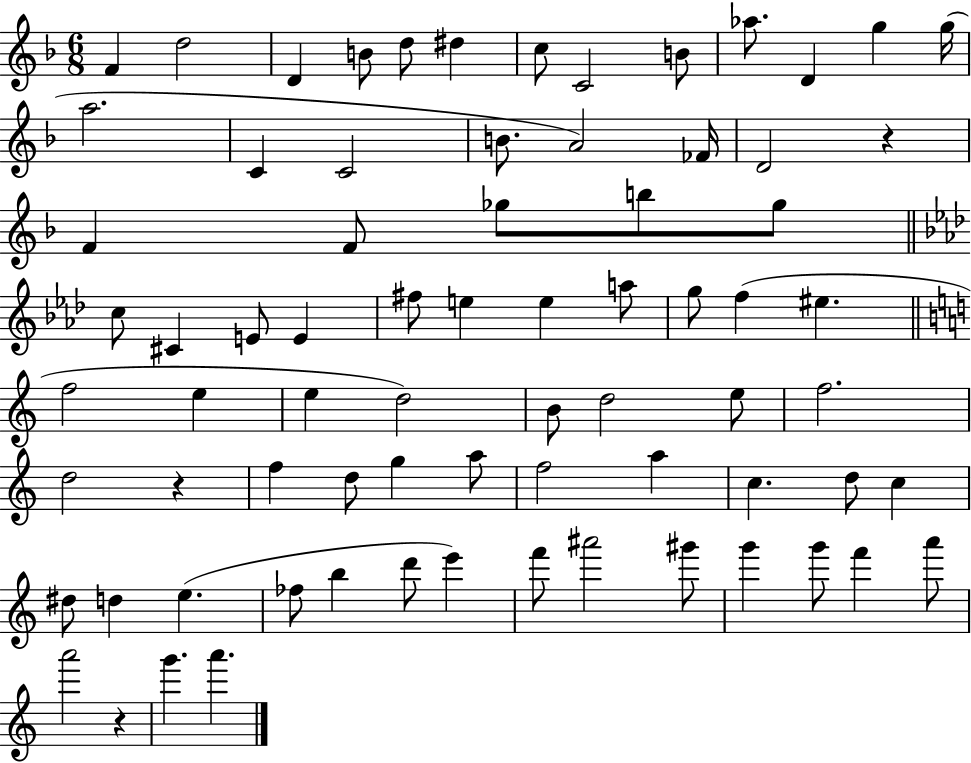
{
  \clef treble
  \numericTimeSignature
  \time 6/8
  \key f \major
  f'4 d''2 | d'4 b'8 d''8 dis''4 | c''8 c'2 b'8 | aes''8. d'4 g''4 g''16( | \break a''2. | c'4 c'2 | b'8. a'2) fes'16 | d'2 r4 | \break f'4 f'8 ges''8 b''8 ges''8 | \bar "||" \break \key aes \major c''8 cis'4 e'8 e'4 | fis''8 e''4 e''4 a''8 | g''8 f''4( eis''4. | \bar "||" \break \key c \major f''2 e''4 | e''4 d''2) | b'8 d''2 e''8 | f''2. | \break d''2 r4 | f''4 d''8 g''4 a''8 | f''2 a''4 | c''4. d''8 c''4 | \break dis''8 d''4 e''4.( | fes''8 b''4 d'''8 e'''4) | f'''8 ais'''2 gis'''8 | g'''4 g'''8 f'''4 a'''8 | \break a'''2 r4 | g'''4. a'''4. | \bar "|."
}